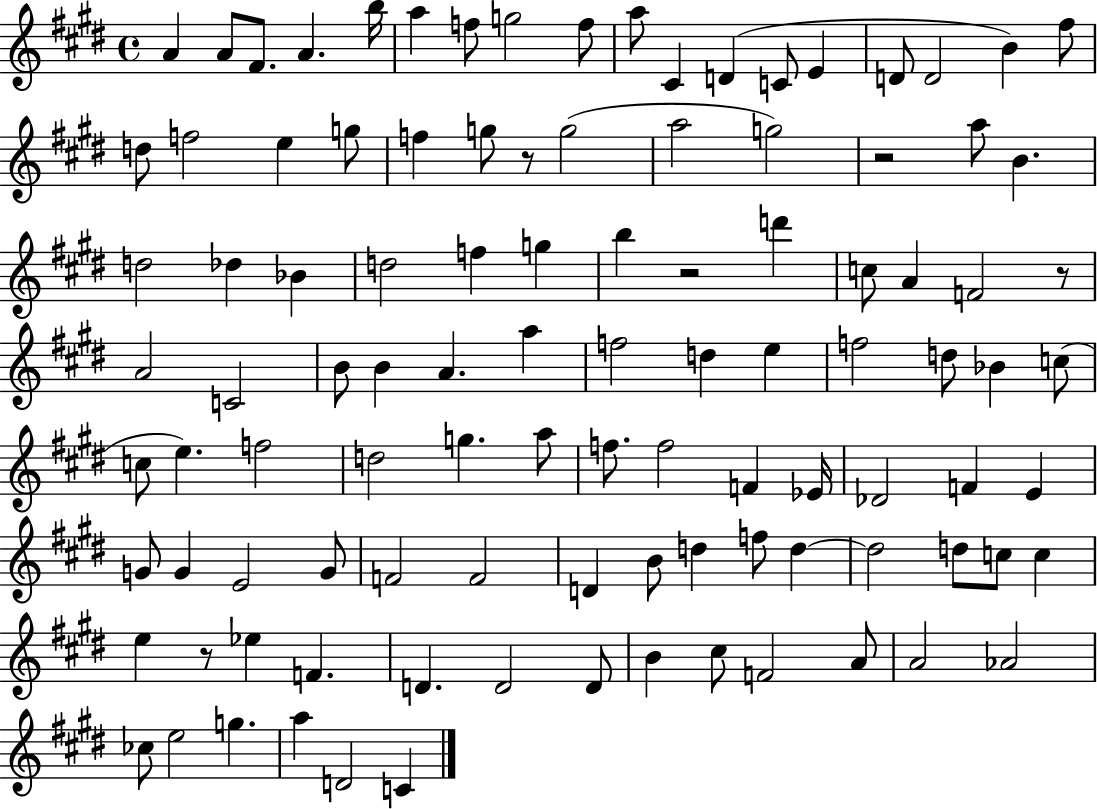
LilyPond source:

{
  \clef treble
  \time 4/4
  \defaultTimeSignature
  \key e \major
  a'4 a'8 fis'8. a'4. b''16 | a''4 f''8 g''2 f''8 | a''8 cis'4 d'4( c'8 e'4 | d'8 d'2 b'4) fis''8 | \break d''8 f''2 e''4 g''8 | f''4 g''8 r8 g''2( | a''2 g''2) | r2 a''8 b'4. | \break d''2 des''4 bes'4 | d''2 f''4 g''4 | b''4 r2 d'''4 | c''8 a'4 f'2 r8 | \break a'2 c'2 | b'8 b'4 a'4. a''4 | f''2 d''4 e''4 | f''2 d''8 bes'4 c''8( | \break c''8 e''4.) f''2 | d''2 g''4. a''8 | f''8. f''2 f'4 ees'16 | des'2 f'4 e'4 | \break g'8 g'4 e'2 g'8 | f'2 f'2 | d'4 b'8 d''4 f''8 d''4~ | d''2 d''8 c''8 c''4 | \break e''4 r8 ees''4 f'4. | d'4. d'2 d'8 | b'4 cis''8 f'2 a'8 | a'2 aes'2 | \break ces''8 e''2 g''4. | a''4 d'2 c'4 | \bar "|."
}